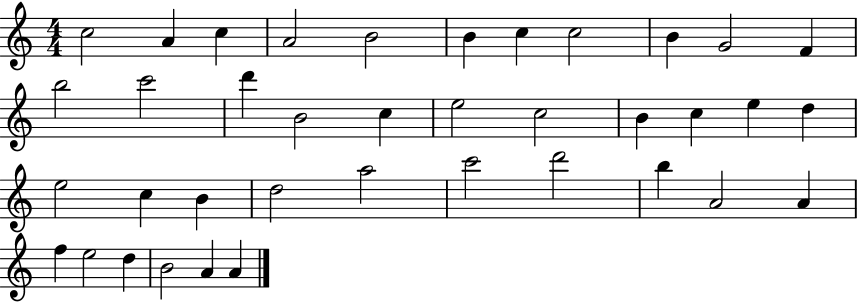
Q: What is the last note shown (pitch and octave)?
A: A4